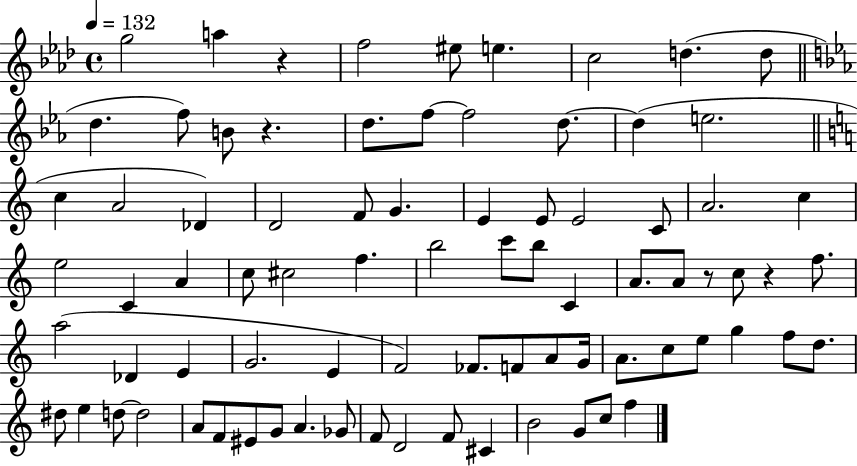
X:1
T:
M:C
L:1/8
Q:1/4=132
K:Ab
g4 =a2 z2 | f4 ^e =e3 | c4 (=d3 =d ||
K:Eb
d3 f) =B z3 | d3/2 f- f4 d3/2- | (d2 =e6 ||
K:C
c2 A4 _D2) | D4 F G3 | E2 E E4 C | A6 c2 |
e4 C2 A2 | c ^c4 f3 | b4 c' b C2 | A3/2 A z c z2 f3/2 |
(a4 _D2 E2 | G6 E2 | F4) _F3/2 =F A G/2 | A3/2 c e g2 f d3/2 |
^d e2 =d- =d4 | A F ^E G A3 _G | F D4 F ^C2 | B4 G c f2 |]